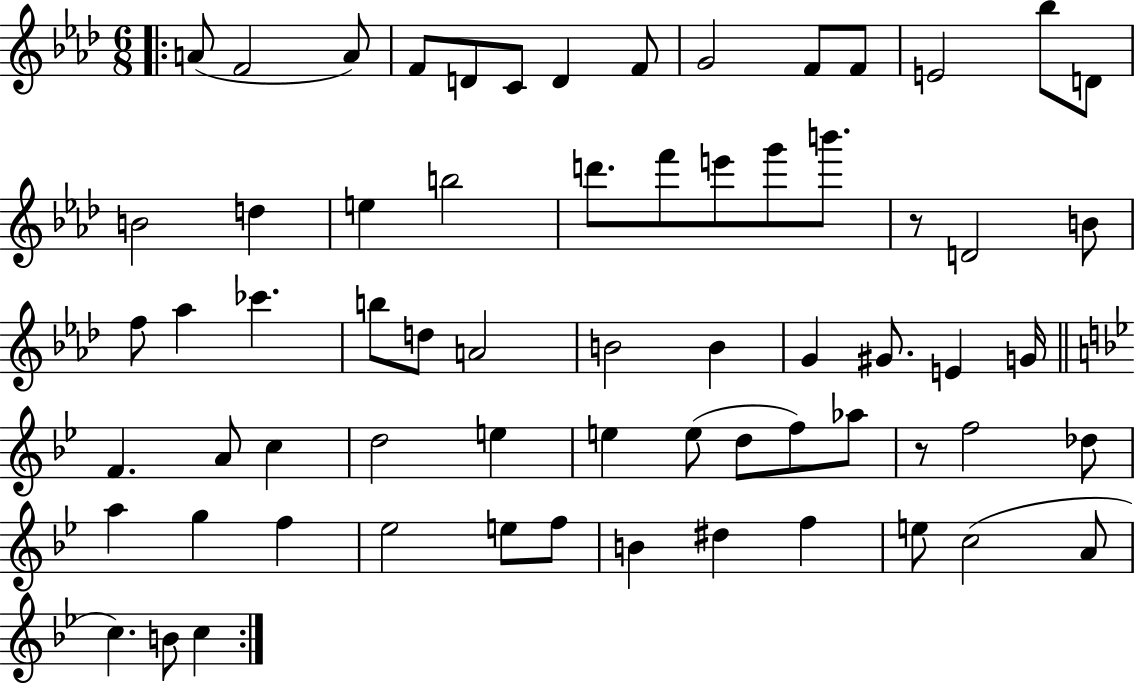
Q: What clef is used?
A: treble